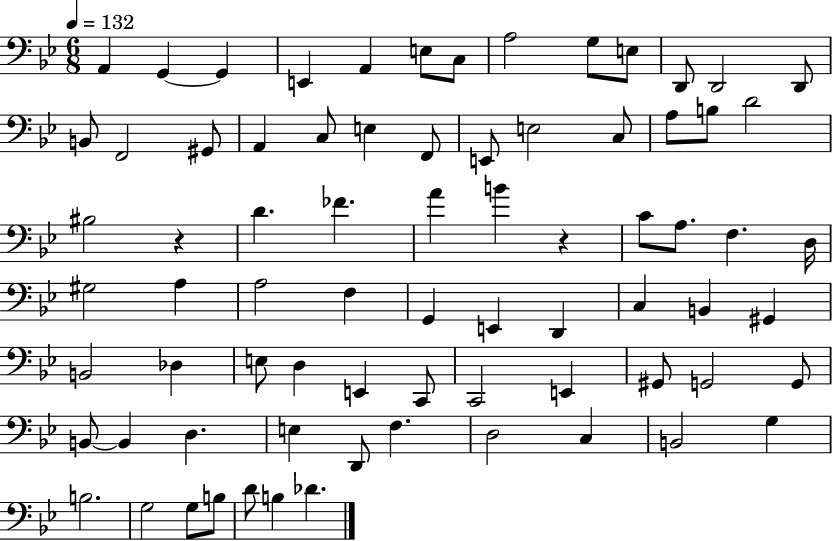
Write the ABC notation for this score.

X:1
T:
M:6/8
L:1/8
Q:1/4=132
K:Bb clef=bass
A,,2 G,,2- G,,2 | =E,,2 A,,2 =E, C, | A,4 G, =E, | D,, D,,4 D,, |
=B,, F,,4 ^G,, | A,,2 C, =E,2 F,, | =E,, =E,4 C, | A, =B, D4 |
^B,4 z2 | D3 _F3 | A2 =B2 z2 | C A,3/2 F,3 D,/2 |
^G,4 A,2 | A,4 F,2 | G,,2 =E,,2 D,,2 | C,2 =B,,2 ^G,,2 |
=B,,4 _D,2 | =E, D,2 =E,,2 C,, | C,,4 =E,,2 | ^G,, =G,,4 =G,, |
=B,,- =B,,2 D,3 | =E,2 D,, F,3 | D,4 C,2 | =B,,4 G,2 |
=B,6 | G,4 G, =B, | D =B,2 _D3 |]